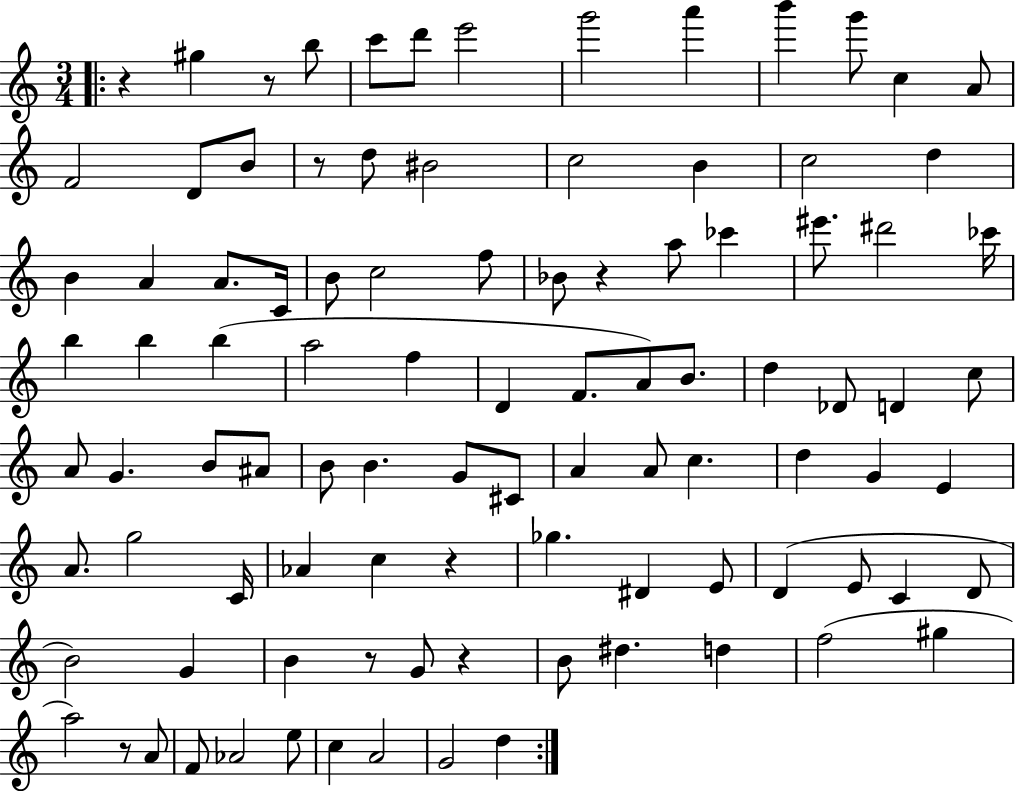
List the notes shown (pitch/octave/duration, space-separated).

R/q G#5/q R/e B5/e C6/e D6/e E6/h G6/h A6/q B6/q G6/e C5/q A4/e F4/h D4/e B4/e R/e D5/e B#4/h C5/h B4/q C5/h D5/q B4/q A4/q A4/e. C4/s B4/e C5/h F5/e Bb4/e R/q A5/e Cb6/q E#6/e. D#6/h Cb6/s B5/q B5/q B5/q A5/h F5/q D4/q F4/e. A4/e B4/e. D5/q Db4/e D4/q C5/e A4/e G4/q. B4/e A#4/e B4/e B4/q. G4/e C#4/e A4/q A4/e C5/q. D5/q G4/q E4/q A4/e. G5/h C4/s Ab4/q C5/q R/q Gb5/q. D#4/q E4/e D4/q E4/e C4/q D4/e B4/h G4/q B4/q R/e G4/e R/q B4/e D#5/q. D5/q F5/h G#5/q A5/h R/e A4/e F4/e Ab4/h E5/e C5/q A4/h G4/h D5/q